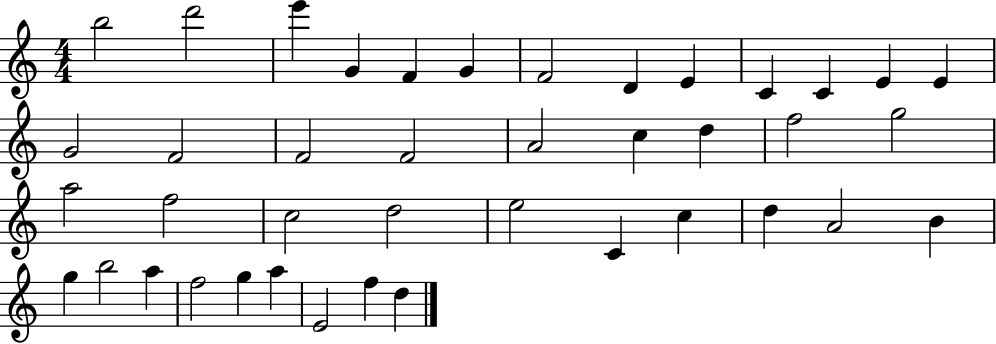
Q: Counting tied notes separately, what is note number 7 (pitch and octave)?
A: F4